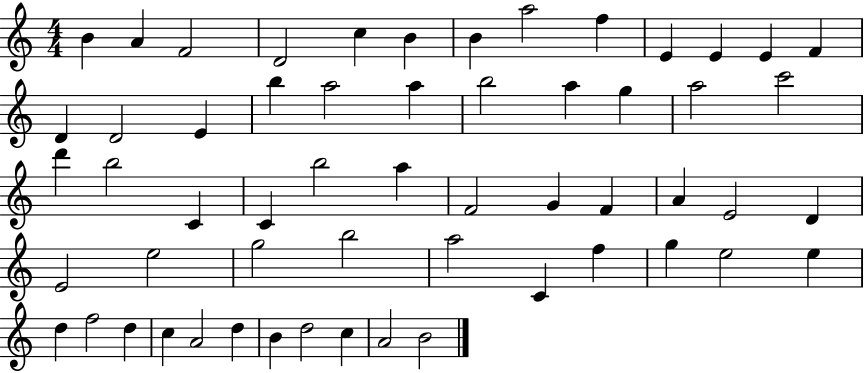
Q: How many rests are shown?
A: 0